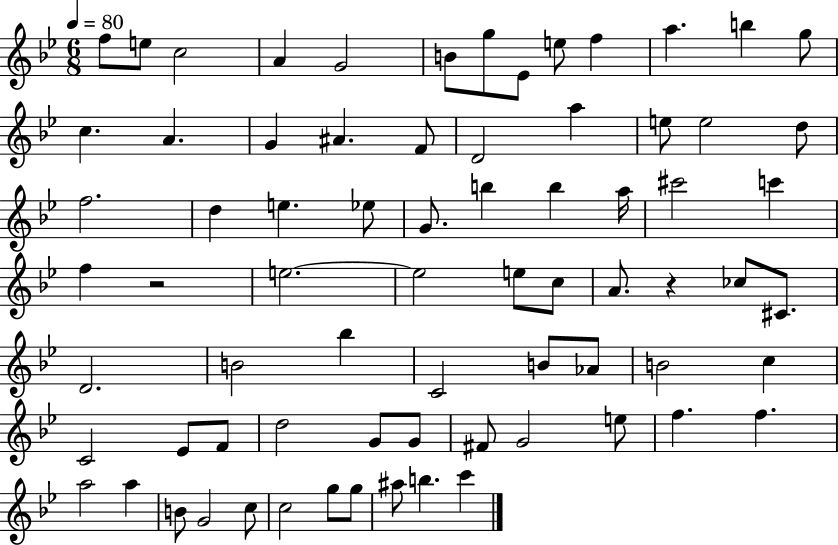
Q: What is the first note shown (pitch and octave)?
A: F5